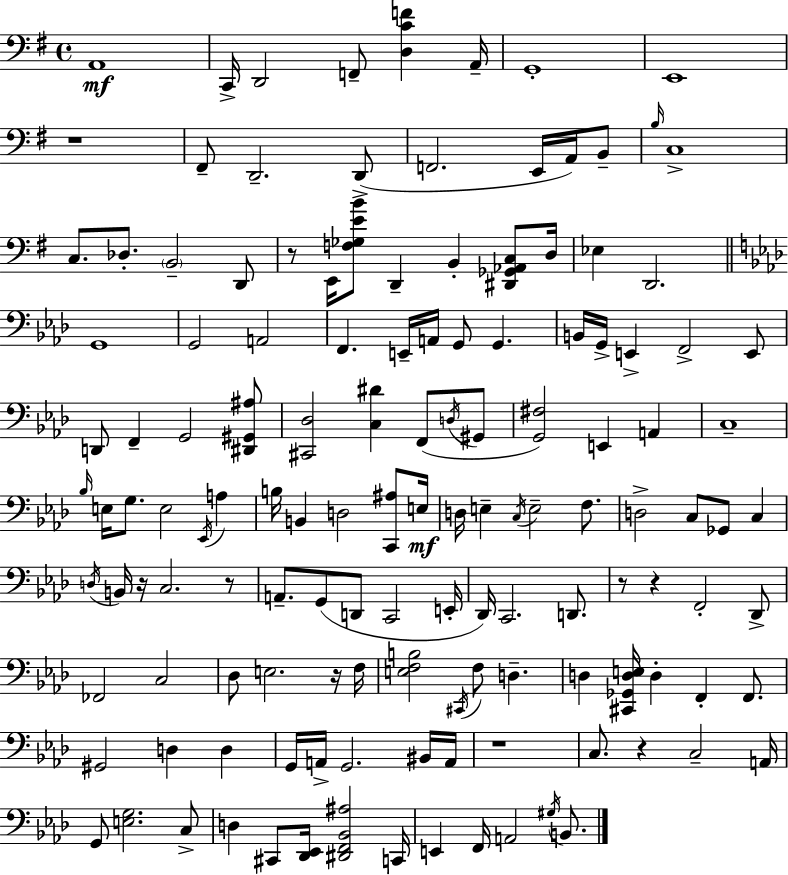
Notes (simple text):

A2/w C2/s D2/h F2/e [D3,C4,F4]/q A2/s G2/w E2/w R/w F#2/e D2/h. D2/e F2/h. E2/s A2/s B2/e {B3/s} C3/w C3/e. Db3/e. B2/h D2/e R/e E2/s [F3,Gb3,E4,B4]/e D2/q B2/q [D#2,Gb2,Ab2,C3]/e D3/s Eb3/q D2/h. G2/w G2/h A2/h F2/q. E2/s A2/s G2/e G2/q. B2/s G2/s E2/q F2/h E2/e D2/e F2/q G2/h [D#2,G#2,A#3]/e [C#2,Db3]/h [C3,D#4]/q F2/e {D3/s} G#2/e [G2,F#3]/h E2/q A2/q C3/w {Bb3/s} E3/s G3/e. E3/h {Eb2/s} A3/q B3/s B2/q D3/h [C2,A#3]/e E3/s D3/s E3/q {C3/s} E3/h F3/e. D3/h C3/e Gb2/e C3/q {D3/s} B2/s R/s C3/h. R/e A2/e. G2/e D2/e C2/h E2/s Db2/s C2/h. D2/e. R/e R/q F2/h Db2/e Fb2/h C3/h Db3/e E3/h. R/s F3/s [E3,F3,B3]/h {C#2/s} F3/e D3/q. D3/q [C#2,Gb2,D3,E3]/s D3/q F2/q F2/e. G#2/h D3/q D3/q G2/s A2/s G2/h. B#2/s A2/s R/w C3/e. R/q C3/h A2/s G2/e [E3,G3]/h. C3/e D3/q C#2/e [Db2,Eb2]/s [D#2,F2,Bb2,A#3]/h C2/s E2/q F2/s A2/h {G#3/s} B2/e.